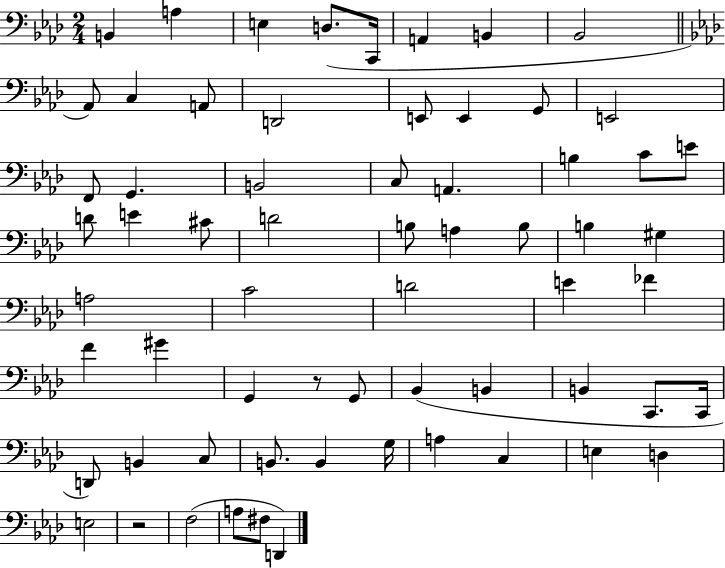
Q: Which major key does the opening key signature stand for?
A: Ab major